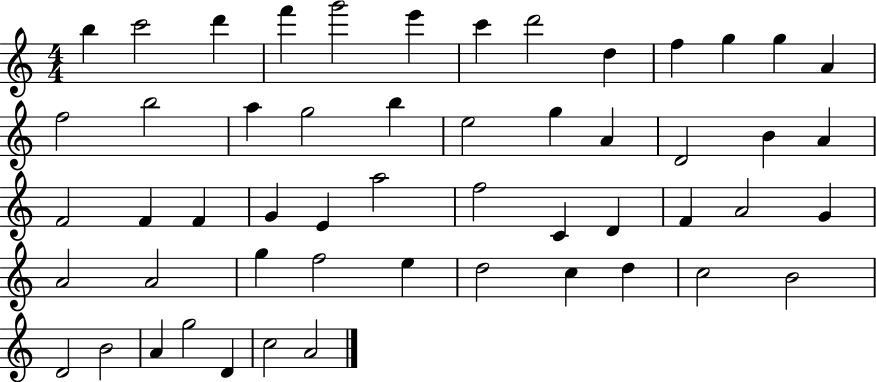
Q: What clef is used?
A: treble